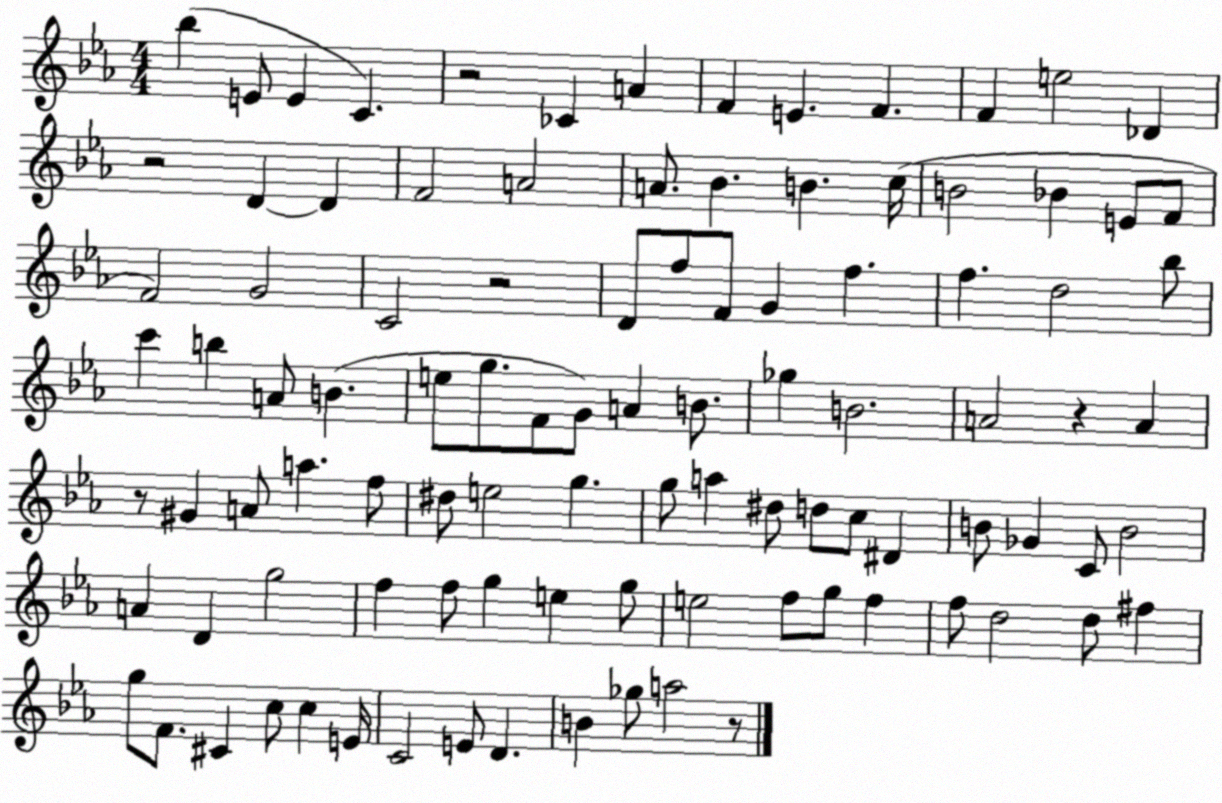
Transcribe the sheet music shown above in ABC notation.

X:1
T:
M:4/4
L:1/8
K:Eb
(b2 =E =E2 C3) | z4 _C2 =A2 | F2 =E3 F3 | F2 =e4 _D2 |
z4 D2- D2 | F4 =A4 | =A3/2 B3 =B3 (c/2 | =B4 _B2 =E F |
F4) G4 | C4 z4 | D f F G2 f3 | f3 d4 b |
c'2 =b2 =A (=B3 | =e g3/2 F G) =A2 =B3/2 | _g2 =B6 | =A4 z2 =A2 |
z ^G2 =A =a3 f | ^d =e4 g3 | g =a2 ^d =d c ^D2 | =B _G2 C =B4 |
=A2 D2 g4 | f2 f g2 =e2 g | =e4 f g f2 | f d4 d ^f2 |
g F3/2 ^C2 =c =c2 =E/2 | C4 =E D3 | =B2 _g =a4 z |]